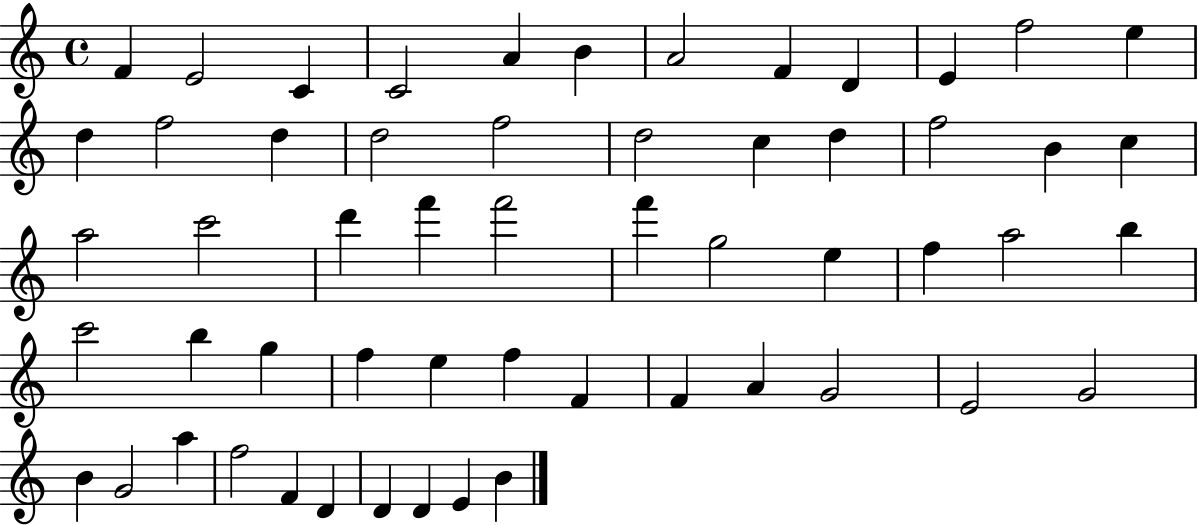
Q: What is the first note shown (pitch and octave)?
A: F4